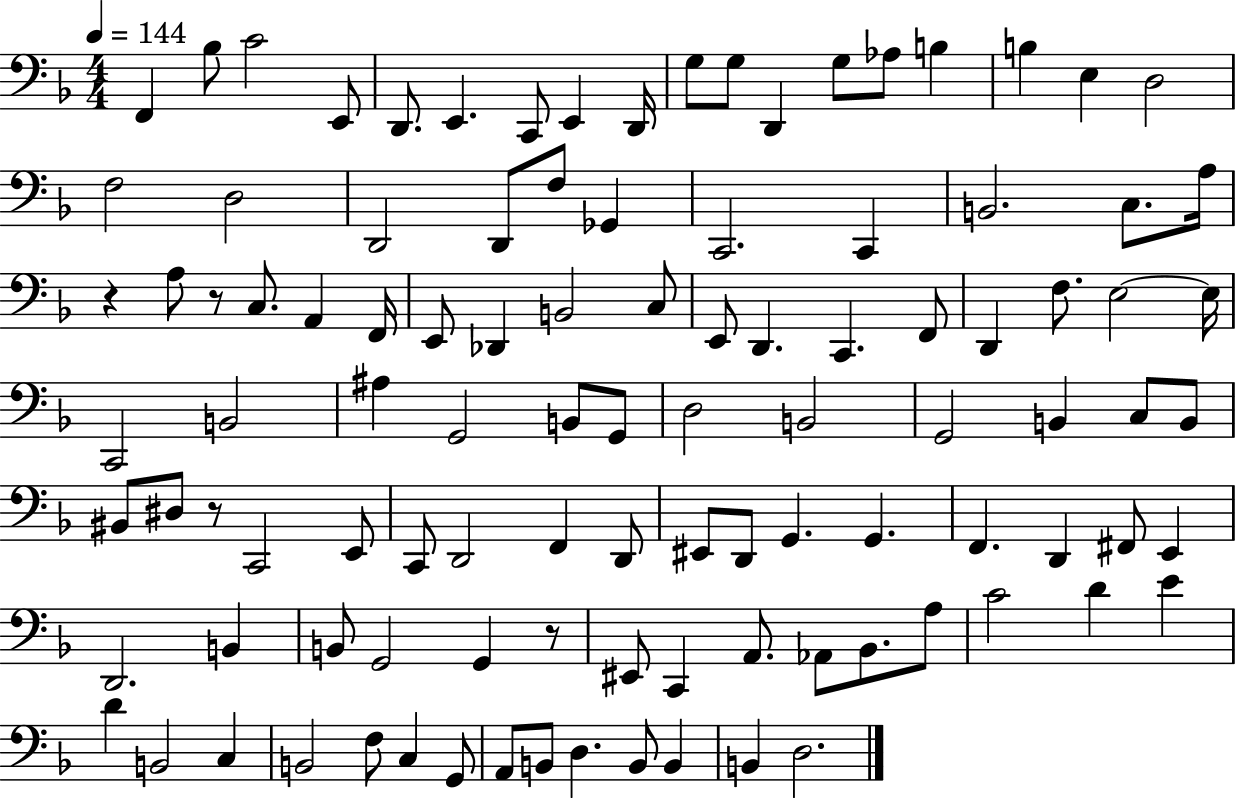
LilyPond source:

{
  \clef bass
  \numericTimeSignature
  \time 4/4
  \key f \major
  \tempo 4 = 144
  f,4 bes8 c'2 e,8 | d,8. e,4. c,8 e,4 d,16 | g8 g8 d,4 g8 aes8 b4 | b4 e4 d2 | \break f2 d2 | d,2 d,8 f8 ges,4 | c,2. c,4 | b,2. c8. a16 | \break r4 a8 r8 c8. a,4 f,16 | e,8 des,4 b,2 c8 | e,8 d,4. c,4. f,8 | d,4 f8. e2~ e16 | \break c,2 b,2 | ais4 g,2 b,8 g,8 | d2 b,2 | g,2 b,4 c8 b,8 | \break bis,8 dis8 r8 c,2 e,8 | c,8 d,2 f,4 d,8 | eis,8 d,8 g,4. g,4. | f,4. d,4 fis,8 e,4 | \break d,2. b,4 | b,8 g,2 g,4 r8 | eis,8 c,4 a,8. aes,8 bes,8. a8 | c'2 d'4 e'4 | \break d'4 b,2 c4 | b,2 f8 c4 g,8 | a,8 b,8 d4. b,8 b,4 | b,4 d2. | \break \bar "|."
}